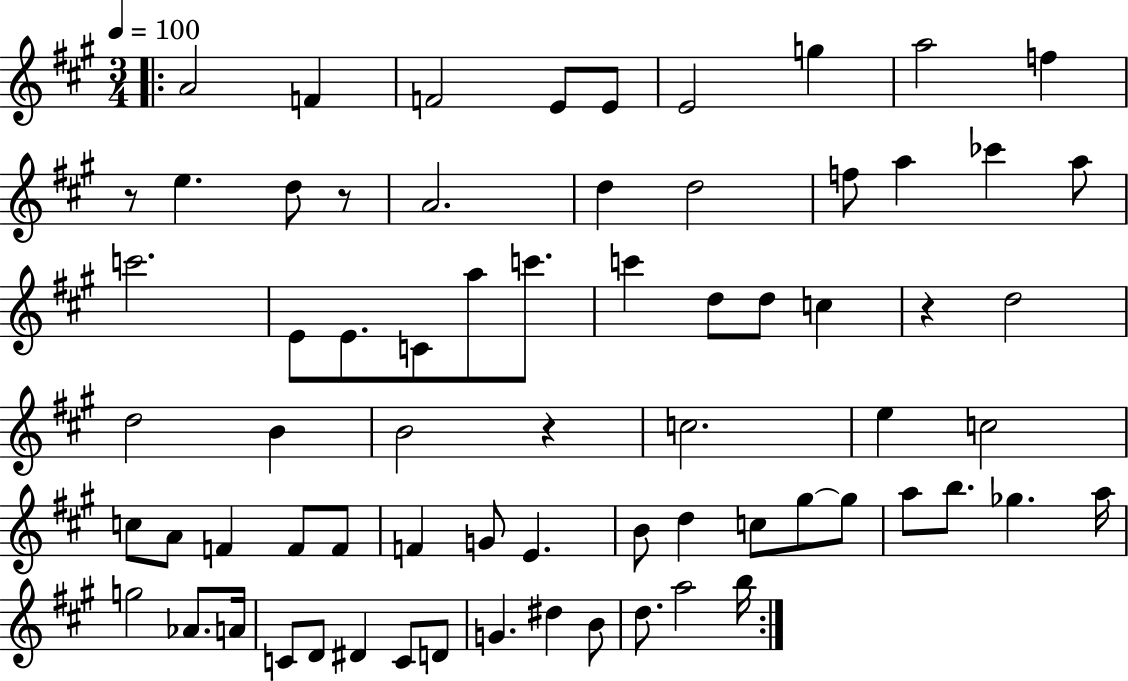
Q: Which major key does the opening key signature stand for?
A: A major